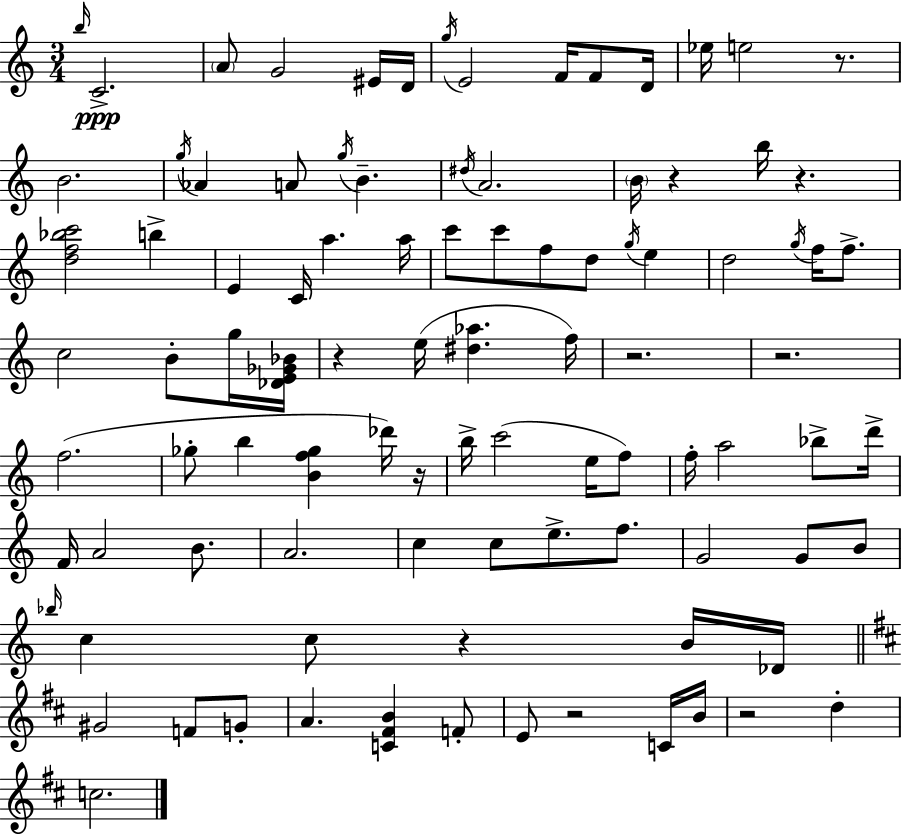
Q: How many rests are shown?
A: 10